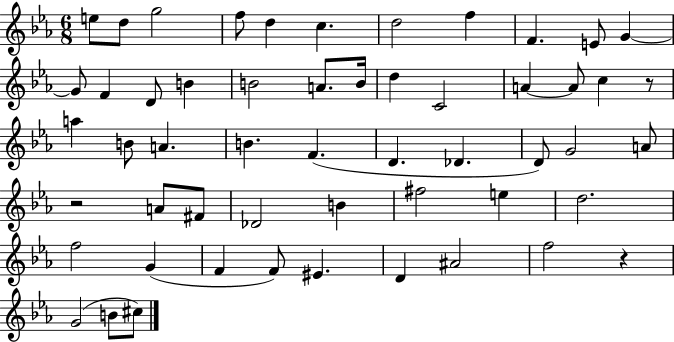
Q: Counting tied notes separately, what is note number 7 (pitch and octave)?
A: D5